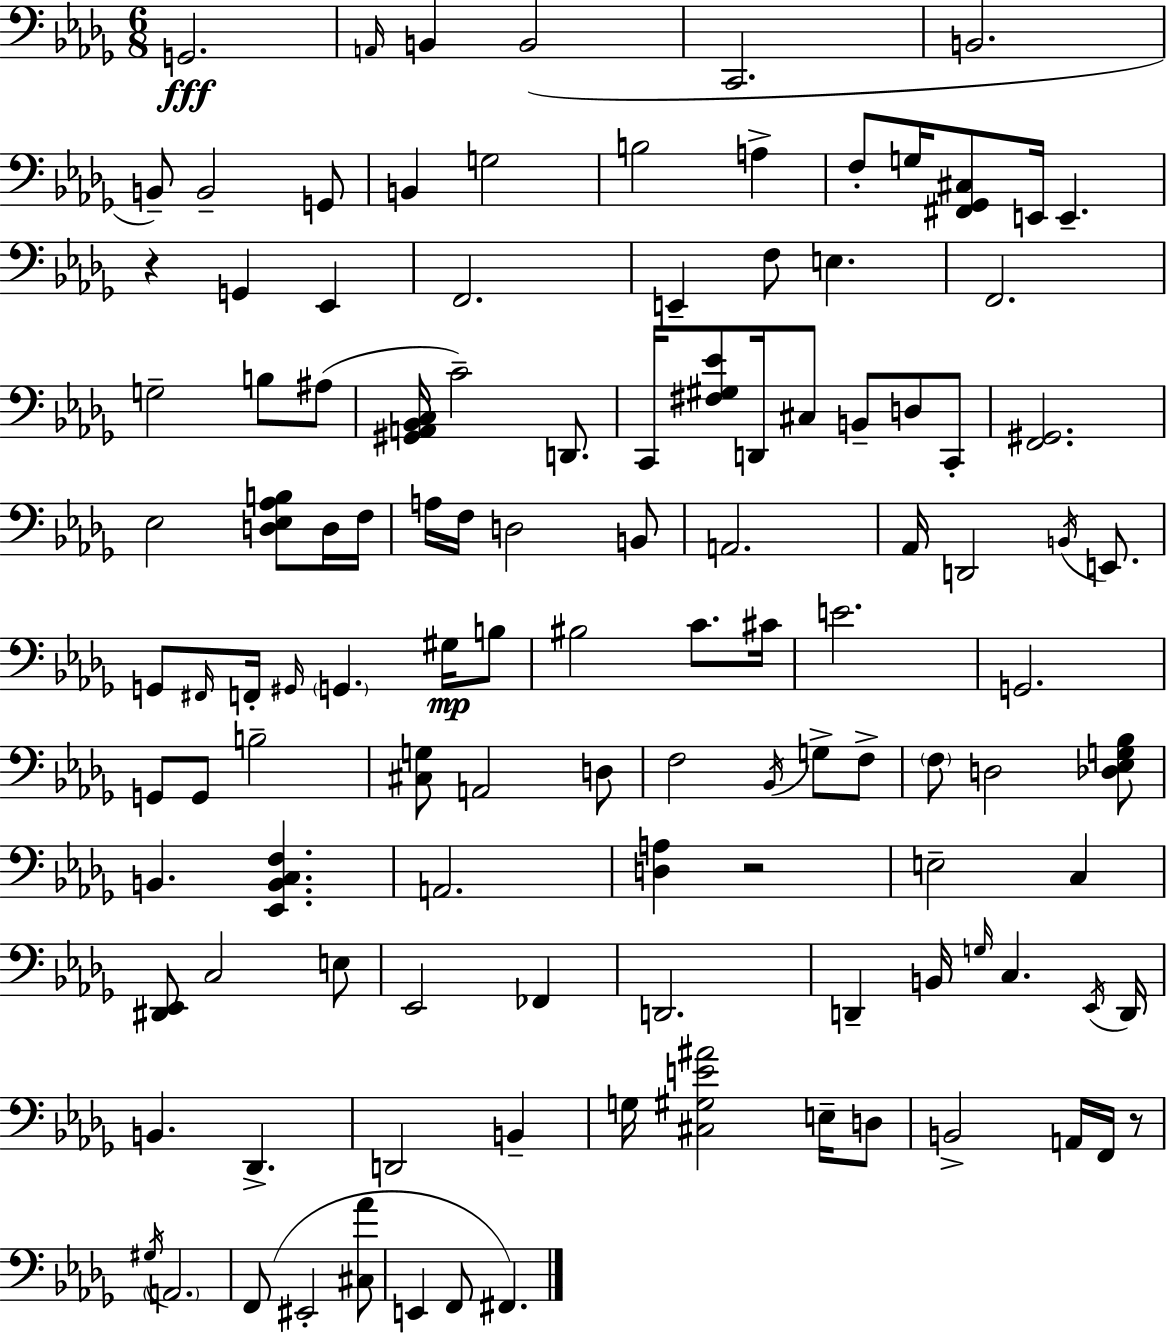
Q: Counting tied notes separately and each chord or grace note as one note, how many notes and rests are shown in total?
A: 117